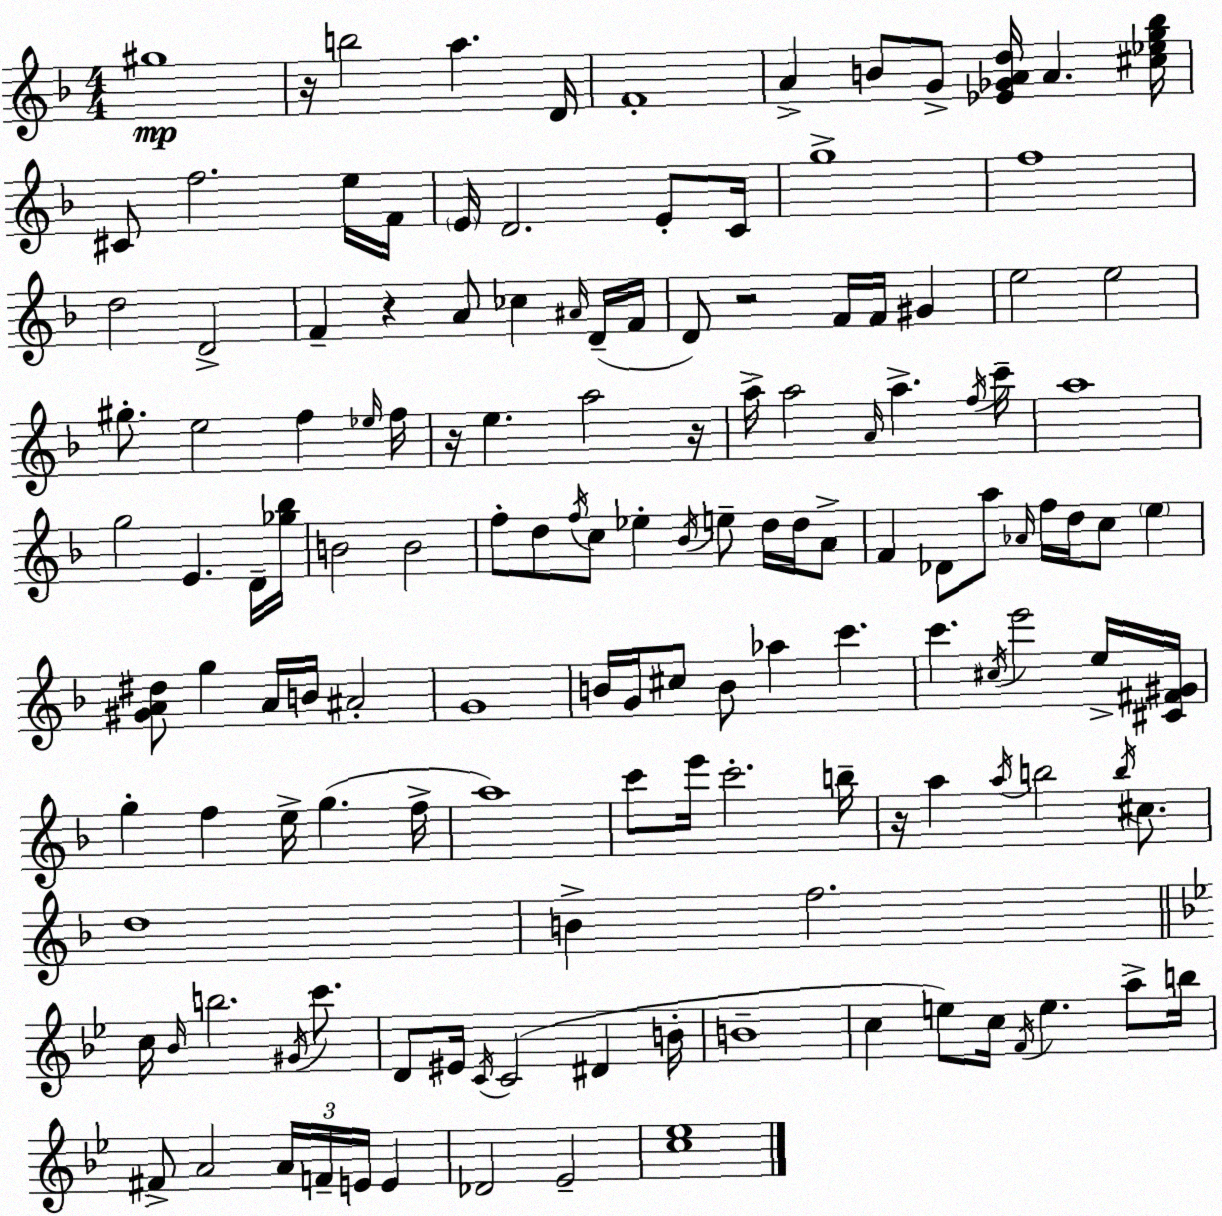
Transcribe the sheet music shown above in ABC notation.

X:1
T:
M:4/4
L:1/8
K:F
!mp!^g8 | z/2 =b4 a3 D/2 | .F8 | !accent!A2 =B !accent!G [_E_GAd]/2 A3 [^c_e=g_b]/2 |
^C f6 e/2 F/2 | E/2 D6 .E C/2 | !accent!g8 | f8 |
d4 !accent!D4 | !tenuto!F2 z2 A _c2 {^A/2} (!tenuto!D/2 F/2 | D) z4 F/2 F/2 ^G2 | e4 e4 |
.^g3/2 e4 f2 {_e/2} f/2 | z/2 e3 a4 z/2 | !accent!a/2 a4 {A/2} !accent!a3 {/f/2} !tenuto!c'/2 | a8 |
g4 E3 !tenuto!D/2 [_gb]/2 | =B4 =B4 | .f d {/f/2} c ._e2 {/B/2} !tenuto!=e d/2 d/2 !accent!A | F2 _D a {_A/2} f/2 =d/2 c e2 |
[^GA^d] =g2 A/2 =B/2 .^A4 | G8 | =B/2 G/2 ^c =B _a2 =c'3 | c'3 {/^c/2} e'4 !accent!e/2 [^C^F^G]/2 |
.g2 f2 !accent!e/2 (g3 !accent!f/2 | a8) | c' e'/2 .c'6 !tenuto!=b/2 | z/2 a2 {/a/2} =b4 {/=b/2} ^c3/2 |
d8 | !accent!=B2 f6 ||
K:Gm
c/2 {B/2} =b6 {/^G/2} c'3/2 | D ^E/2 {/C/2} (C4 ^D2 .=B/2 | !tenuto!=B8 | c2 =e) c/2 {/F/2} =e3 !accent!a =b/2 |
!accent!^F A4 (3A/2 !tenuto!=F/2 =E/2 =E2 | _D4 !tenuto!E4 | [ce]8 |]